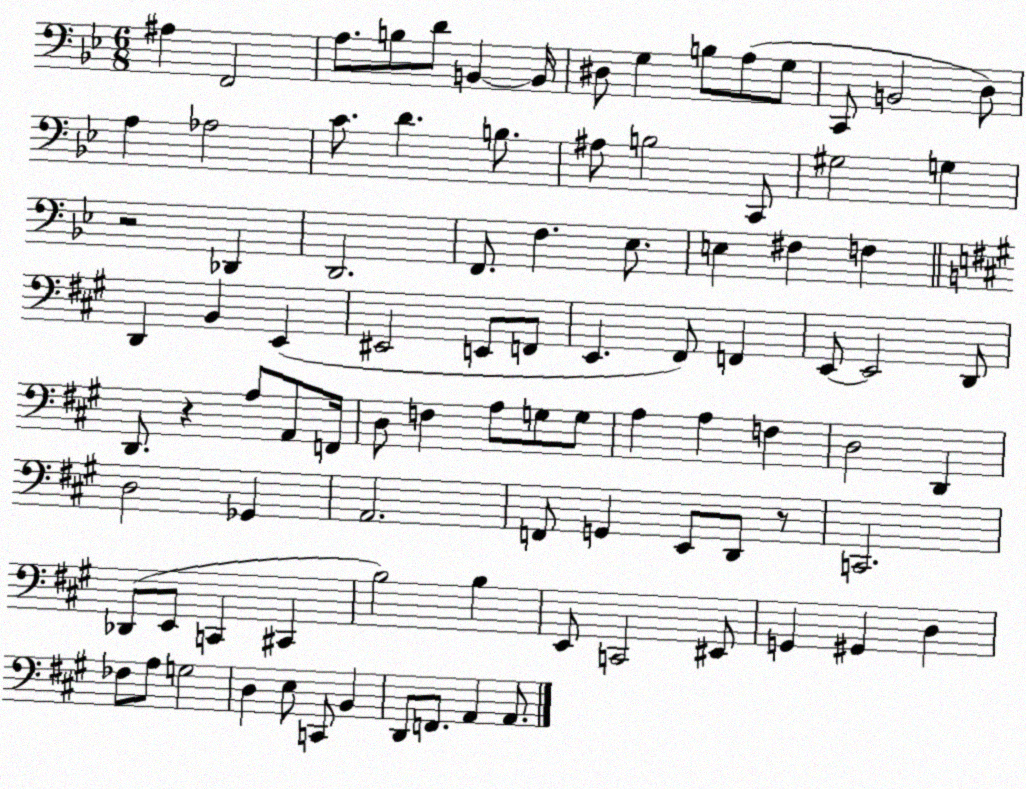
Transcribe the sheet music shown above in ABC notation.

X:1
T:
M:6/8
L:1/8
K:Bb clef=bass
^A,2 F,,4 | A,3/2 =B, D =B,,2- =B,,/2 | ^D, G,2 =B, (A, G, | C,, =B,,4 D,) |
A,2 _A,4 | C3/2 D3 =B,3/2 | ^A, =B,4 C,, | ^G,4 =G,2 |
z4 _D,,2 | D,,6 | F,,3/2 F,3 E,3/2 | =E,2 ^F,2 =F,2 ||
K:A clef=bass
D,,2 B,,2 (E,,2 | ^E,,4 =E,, =F,, | E,,3 F,,) =F,,2 | E,,- E,,4 D,, |
D,,3/2 z2 A, A,, =F,,/2 | D, =F,2 A, =G, =G, | A,2 A,2 =F,2 | D,4 D,,2 |
D,4 _G,,2 | A,,6 | =F,, =G,,2 E,, D,, z | =C,,6 |
(_D,, E,, =C,,2 ^C,,2 | B,4) B,2 | E,, =C,,4 ^E,, | =G,,2 ^G,,2 D,2 |
_F, A, =G,4 | D,2 E, =C,, B,,2 | D,, =F,,3/2 A,,2 A,,3/2 |]